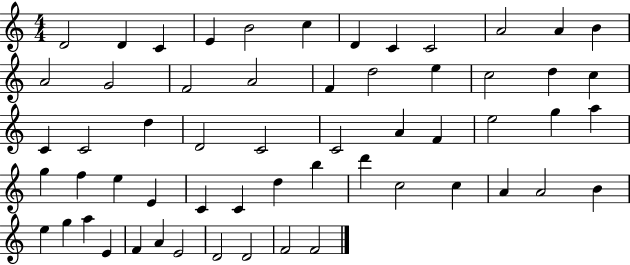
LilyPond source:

{
  \clef treble
  \numericTimeSignature
  \time 4/4
  \key c \major
  d'2 d'4 c'4 | e'4 b'2 c''4 | d'4 c'4 c'2 | a'2 a'4 b'4 | \break a'2 g'2 | f'2 a'2 | f'4 d''2 e''4 | c''2 d''4 c''4 | \break c'4 c'2 d''4 | d'2 c'2 | c'2 a'4 f'4 | e''2 g''4 a''4 | \break g''4 f''4 e''4 e'4 | c'4 c'4 d''4 b''4 | d'''4 c''2 c''4 | a'4 a'2 b'4 | \break e''4 g''4 a''4 e'4 | f'4 a'4 e'2 | d'2 d'2 | f'2 f'2 | \break \bar "|."
}